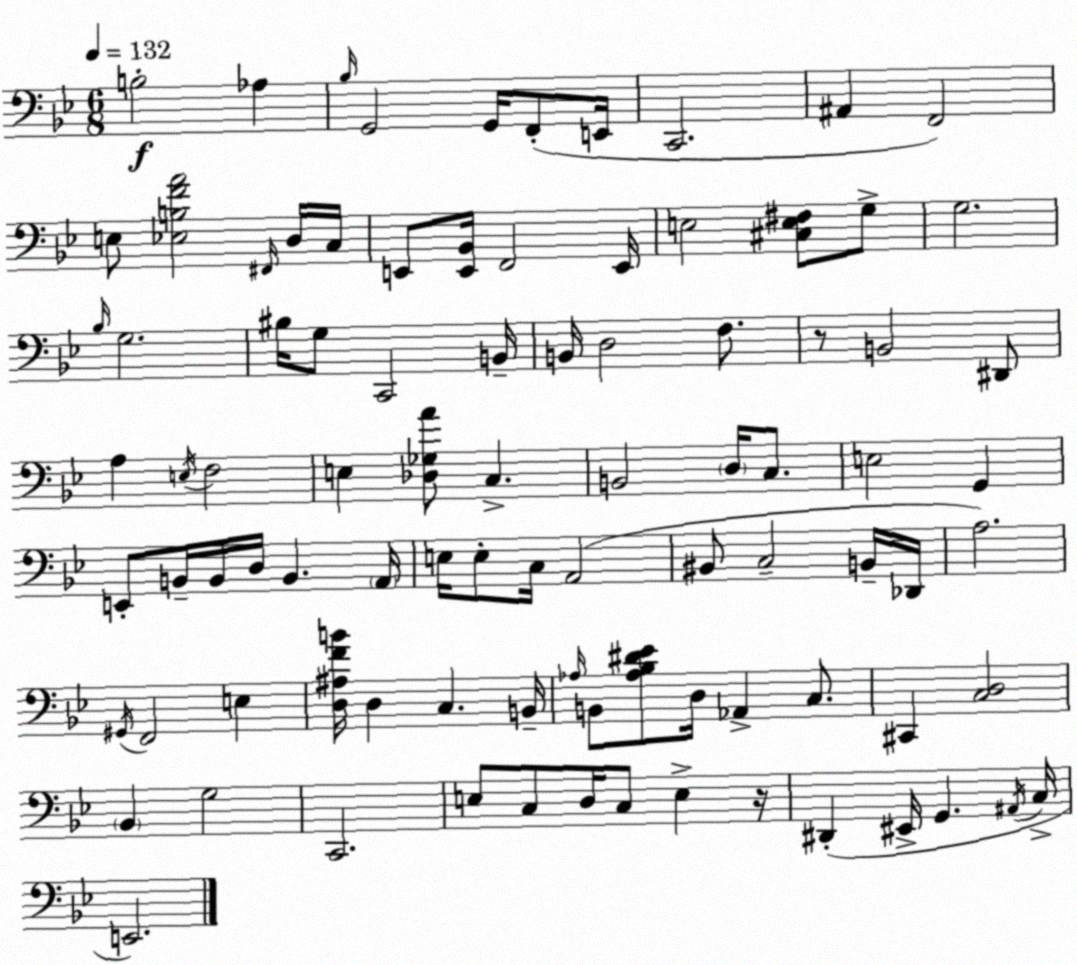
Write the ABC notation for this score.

X:1
T:
M:6/8
L:1/8
Q:1/4=132
K:Bb clef=bass
!f!.=B,4 _A,2 | {B,/2} G,,4 G,,/2 (.F,, =E,,/2 | C,,6 | ^A,,2 F,,4) |
=E, [_E,=B,FA]4 {^F,,/2} D,/2 C,/2 | =E,, [=E,,B,,]/2 F,,4 =E,,/2 | =E,4 [^C,=E,^F,] !accent!G, | G,6 |
{B,/2} G,6 | ^B,/2 G, C,,4 !tenuto!=B,,/2 | =B,,/2 D,4 F,3/2 | z =B,,4 ^D,, |
A,2 {/=E,/2} F,4 | =E,2 [_D,_G,A] !accent!C,3 | =B,,4 D,/2 C,3/2 | =E,4 G,,2 |
.=E,, !tenuto!=B,,/2 =B,,/2 D,/2 =B,,3 A,,/2 | =E,/2 .=E, C,/2 (A,,4 | ^B,, !tenuto!C,4 !tenuto!=B,,/2 _D,,/2 | A,6) |
{/^G,,/2} F,,4 =E,2 | [D,^A,F=B]/2 D,2 C,3 !tenuto!=B,,/2 | {_A,/2} =B,, [_A,_B,^DE] =D,/2 !accent!_A,,2 C,3/2 | ^C,,2 [=C,D,]4 |
B,,2 G,4 | C,,6 | =E, C, D,/2 C, !accent!=E,2 z/2 | (.^D,,2 !accent!^E,,/2 G,,3 {/^A,,/2} !accent!C,/2 |
=E,,6) |]